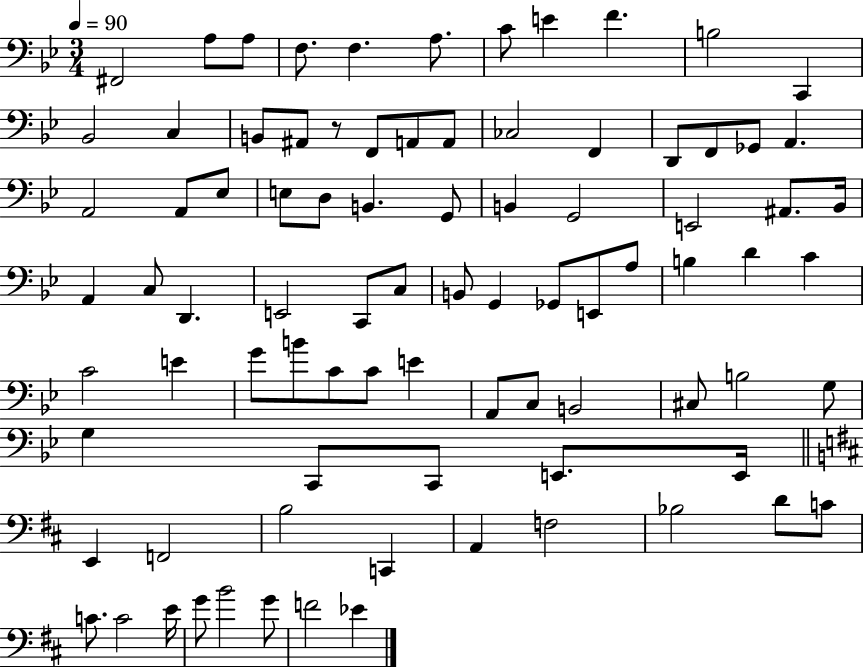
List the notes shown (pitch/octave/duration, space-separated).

F#2/h A3/e A3/e F3/e. F3/q. A3/e. C4/e E4/q F4/q. B3/h C2/q Bb2/h C3/q B2/e A#2/e R/e F2/e A2/e A2/e Cb3/h F2/q D2/e F2/e Gb2/e A2/q. A2/h A2/e Eb3/e E3/e D3/e B2/q. G2/e B2/q G2/h E2/h A#2/e. Bb2/s A2/q C3/e D2/q. E2/h C2/e C3/e B2/e G2/q Gb2/e E2/e A3/e B3/q D4/q C4/q C4/h E4/q G4/e B4/e C4/e C4/e E4/q A2/e C3/e B2/h C#3/e B3/h G3/e G3/q C2/e C2/e E2/e. E2/s E2/q F2/h B3/h C2/q A2/q F3/h Bb3/h D4/e C4/e C4/e. C4/h E4/s G4/e B4/h G4/e F4/h Eb4/q